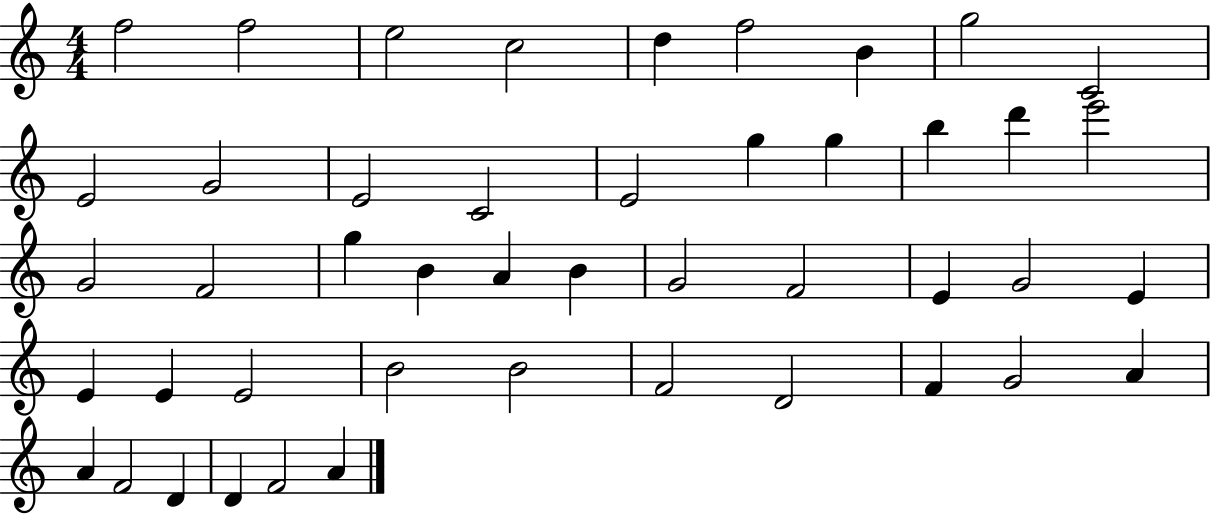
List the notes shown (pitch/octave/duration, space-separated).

F5/h F5/h E5/h C5/h D5/q F5/h B4/q G5/h C4/h E4/h G4/h E4/h C4/h E4/h G5/q G5/q B5/q D6/q E6/h G4/h F4/h G5/q B4/q A4/q B4/q G4/h F4/h E4/q G4/h E4/q E4/q E4/q E4/h B4/h B4/h F4/h D4/h F4/q G4/h A4/q A4/q F4/h D4/q D4/q F4/h A4/q